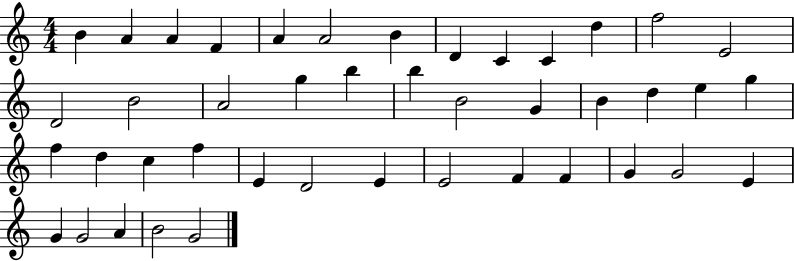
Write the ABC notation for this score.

X:1
T:
M:4/4
L:1/8
K:C
B2 A2 A2 F2 | A2 A4 B2 | D2 C2 C2 d2 | f4 E4 |
D4 B4 | A4 g2 b2 | b2 B4 G2 | B2 d2 e2 g2 |
f2 d2 c2 f2 | E2 D4 E2 | E4 F2 F2 | G2 G4 E2 |
G2 G4 A2 | B4 G4 |]